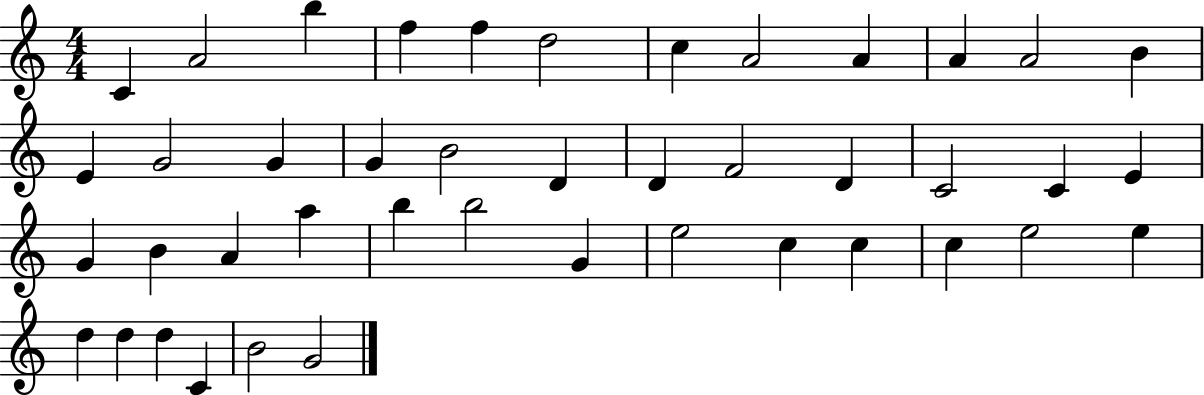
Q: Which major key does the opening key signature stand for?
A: C major